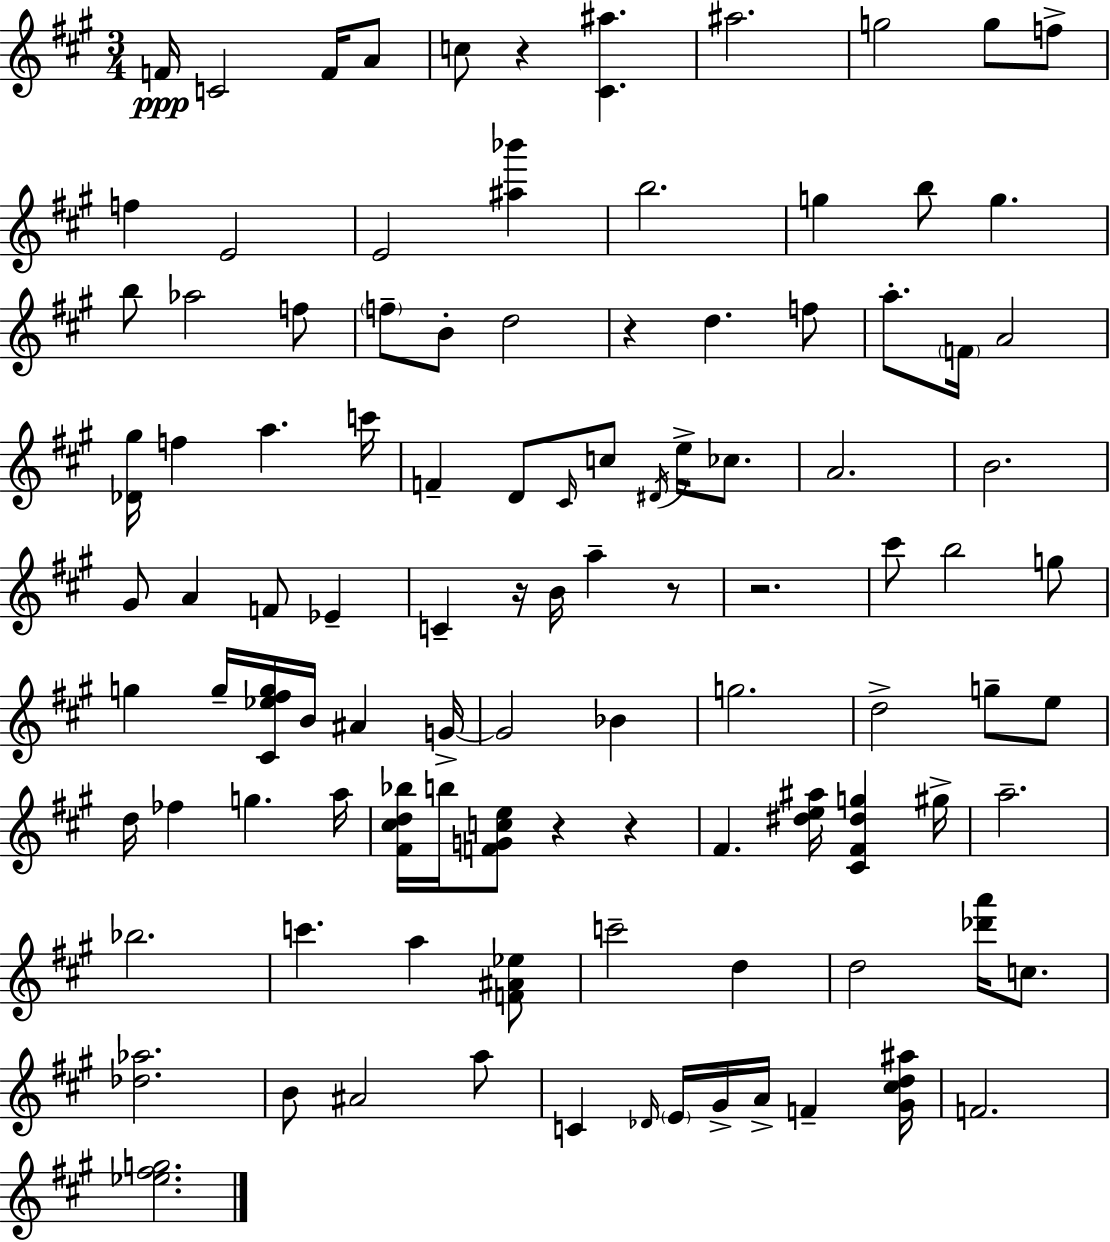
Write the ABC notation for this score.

X:1
T:
M:3/4
L:1/8
K:A
!ppp!=F/2 =C4 =F/2 A | =c z2 [^C^a]3 | ^a6 | =g4 =g !accent!=f |
=f2 E4 | E4 [^a_b']2 | b6 | =g2 b =g3 |
b _a4 =f | !tenuto!=f .B d4 | z2 d3 =f | .a3/2 =F/2 A4 |
[_Dg]/2 =f2 a3 =c'/2 | !tenuto!=F2 D {C/2} =c {/^D/2} !accent!e/2 _c3/2 | A6 | B6 |
G A2 =F !tenuto!_E2 | !tenuto!=C2 z/2 B/2 !tenuto!a2 z | z6 | c' b4 =g |
=g2 !tenuto!=g/2 [C_ef=g]/2 B/2 ^A2 !accent!=G/2- | =G4 _B2 | =g6 | !accent!d4 !tenuto!=g e |
d/2 _f2 =g3 a/2 | [Fcd_b]/2 =b/2 [=F=G=ce] z2 z2 | F3 [^de^a]/2 [CF^d=g]2 !accent!^g/2 | !tenuto!a6 |
_b6 | =c'3 a2 [=F^A_e] | !tenuto!=c'4 d2 | d4 [_d'a']/2 =c3/2 |
[_d_a]6 | B ^A4 =a | =C2 {_D/2} E/2 !accent!G/2 !accent!A/2 !tenuto!=F2 [G^c=d^a]/2 | =F6 |
[_ef=g]6 |]